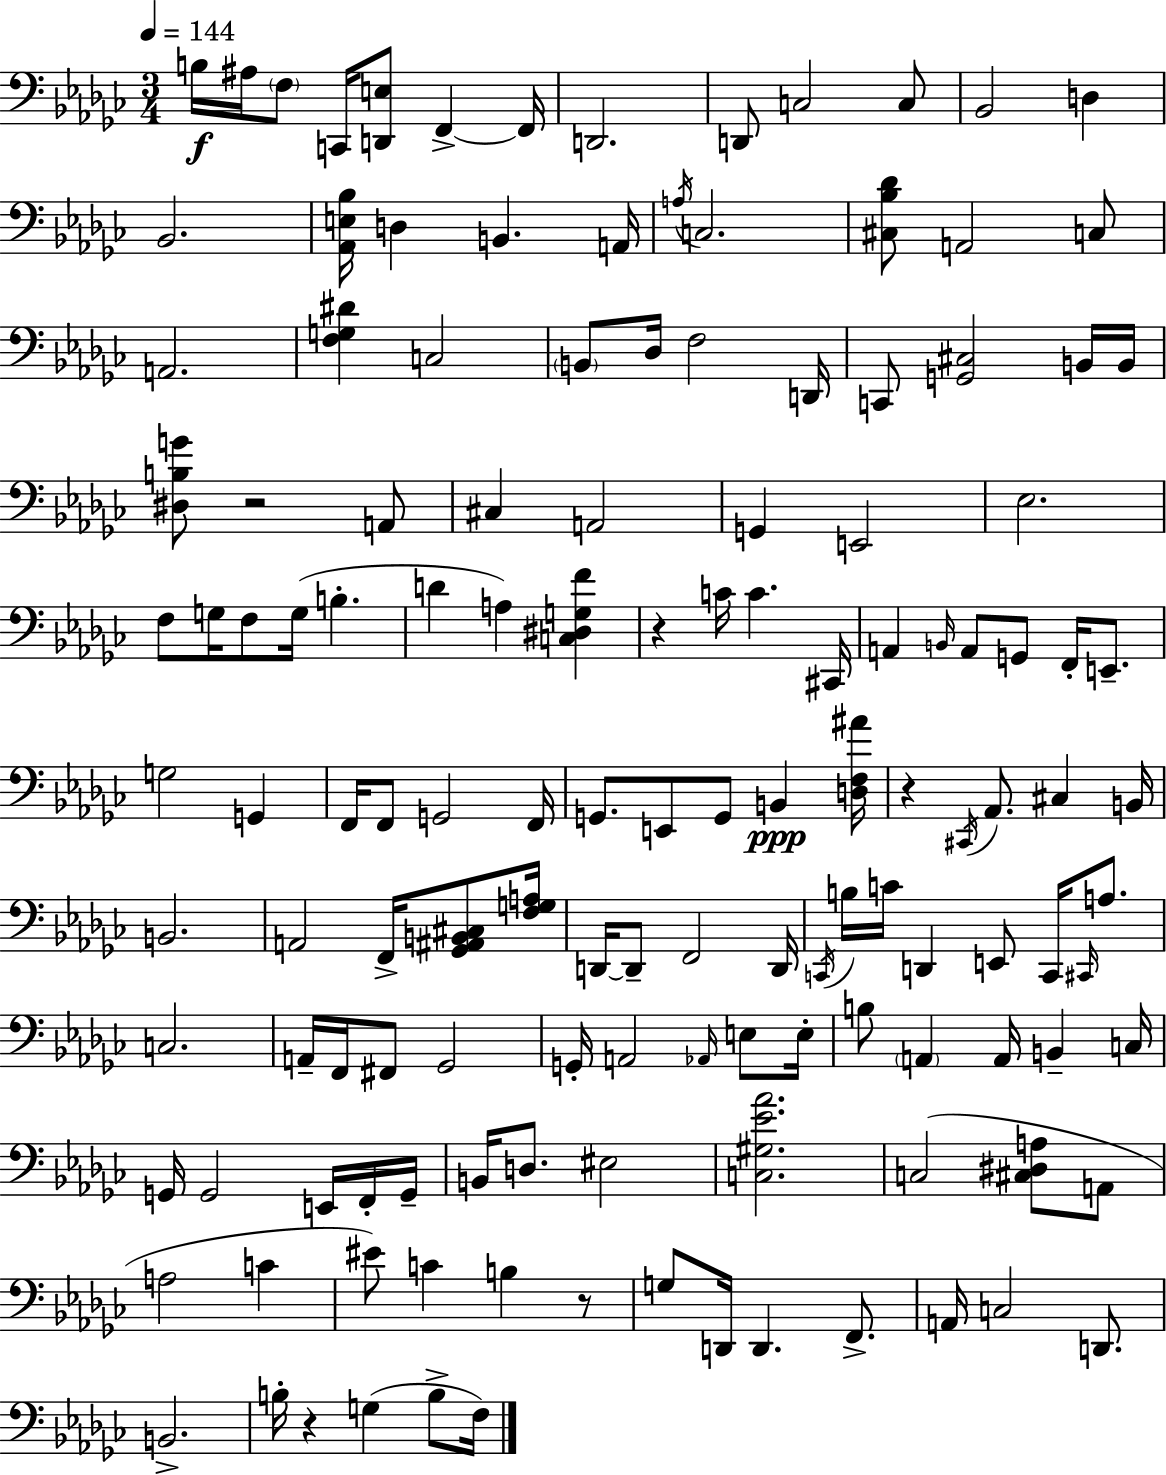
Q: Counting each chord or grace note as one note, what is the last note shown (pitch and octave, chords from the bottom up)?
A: F3